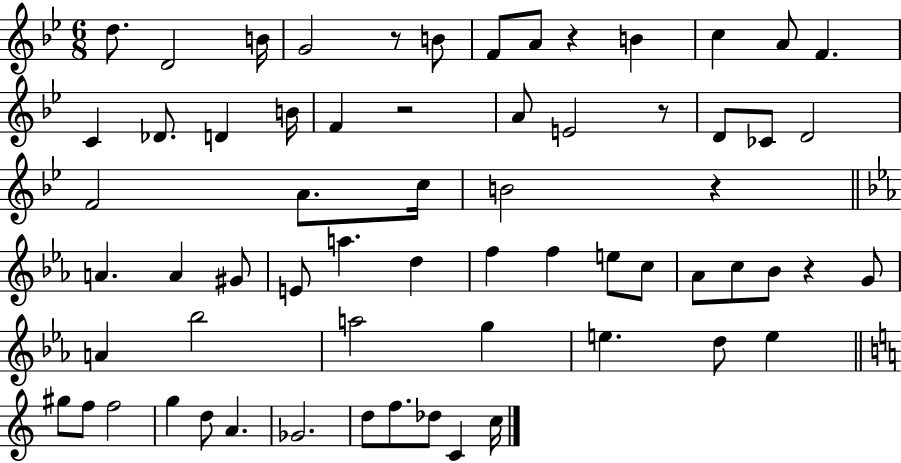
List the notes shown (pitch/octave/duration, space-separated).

D5/e. D4/h B4/s G4/h R/e B4/e F4/e A4/e R/q B4/q C5/q A4/e F4/q. C4/q Db4/e. D4/q B4/s F4/q R/h A4/e E4/h R/e D4/e Cb4/e D4/h F4/h A4/e. C5/s B4/h R/q A4/q. A4/q G#4/e E4/e A5/q. D5/q F5/q F5/q E5/e C5/e Ab4/e C5/e Bb4/e R/q G4/e A4/q Bb5/h A5/h G5/q E5/q. D5/e E5/q G#5/e F5/e F5/h G5/q D5/e A4/q. Gb4/h. D5/e F5/e. Db5/e C4/q C5/s